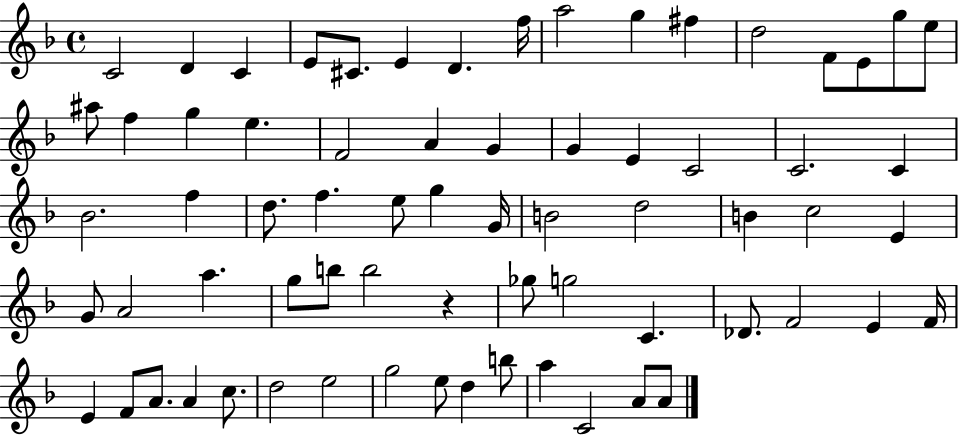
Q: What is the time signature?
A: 4/4